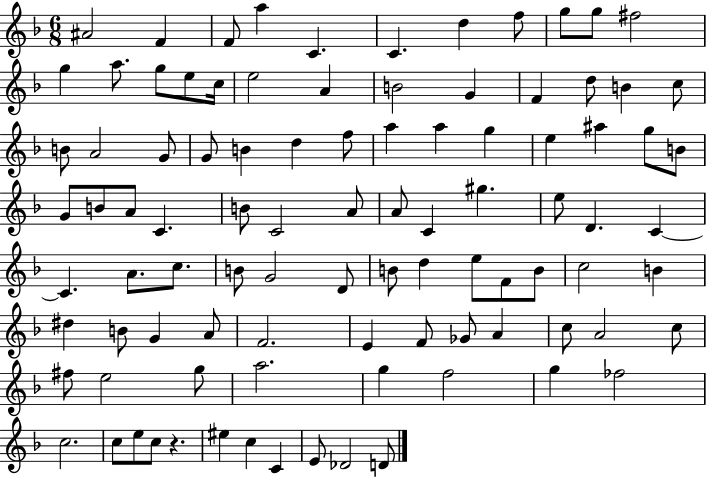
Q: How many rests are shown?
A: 1